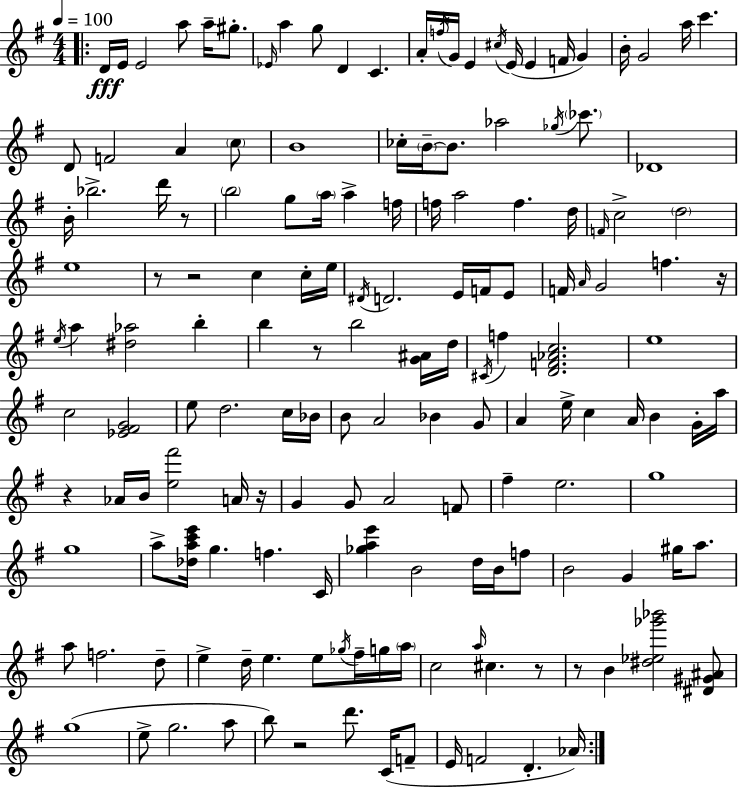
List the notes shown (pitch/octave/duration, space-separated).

D4/s E4/s E4/h A5/e A5/s G#5/e. {Eb4/s} A5/q G5/e D4/q C4/q. A4/s {F5/s} G4/s E4/q {C#5/s} E4/s E4/q F4/s G4/q B4/s G4/h A5/s C6/q. D4/e F4/h A4/q C5/e B4/w Cb5/s B4/s B4/e. Ab5/h {Gb5/s} Cb6/e. Db4/w B4/s Bb5/h. D6/s R/e B5/h G5/e A5/s A5/q F5/s F5/s A5/h F5/q. D5/s {F4/s} C5/h D5/h E5/w R/e R/h C5/q C5/s E5/s {D#4/s} D4/h. E4/s F4/s E4/e F4/s {A4/s} G4/h F5/q. R/s {E5/s} A5/q [D#5,Ab5]/h B5/q B5/q R/e B5/h [G4,A#4]/s D5/s {C#4/s} F5/q [D4,F4,Ab4,C5]/h. E5/w C5/h [Eb4,F#4,G4]/h E5/e D5/h. C5/s Bb4/s B4/e A4/h Bb4/q G4/e A4/q E5/s C5/q A4/s B4/q G4/s A5/s R/q Ab4/s B4/s [E5,F#6]/h A4/s R/s G4/q G4/e A4/h F4/e F#5/q E5/h. G5/w G5/w A5/e [Db5,A5,C6,E6]/s G5/q. F5/q. C4/s [Gb5,A5,E6]/q B4/h D5/s B4/s F5/e B4/h G4/q G#5/s A5/e. A5/e F5/h. D5/e E5/q D5/s E5/q. E5/e {Gb5/s} F#5/s G5/s A5/s C5/h {A5/s} C#5/q. R/e R/e B4/q [D#5,Eb5,Gb6,Bb6]/h [D#4,G#4,A#4]/e G5/w E5/e G5/h. A5/e B5/e R/h D6/e. C4/s F4/e E4/s F4/h D4/q. Ab4/s